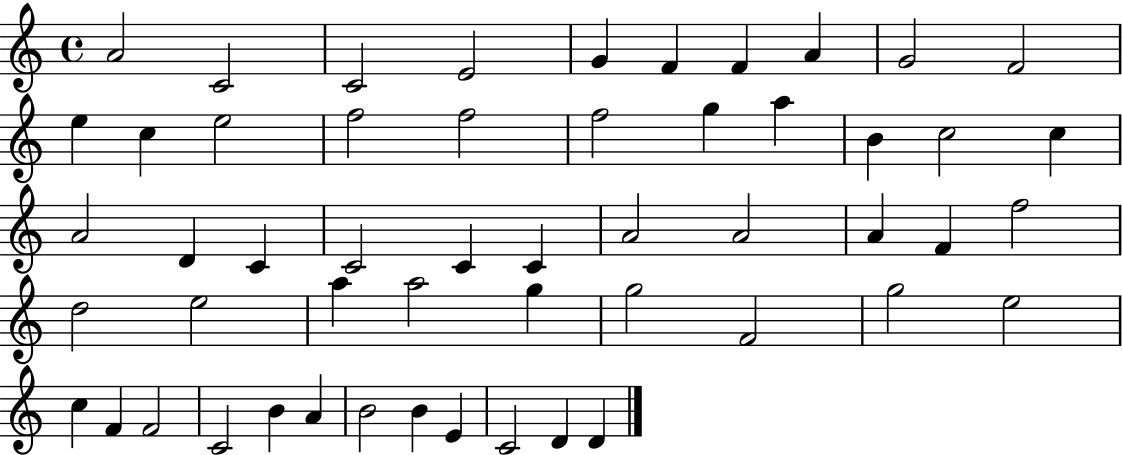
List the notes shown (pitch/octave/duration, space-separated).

A4/h C4/h C4/h E4/h G4/q F4/q F4/q A4/q G4/h F4/h E5/q C5/q E5/h F5/h F5/h F5/h G5/q A5/q B4/q C5/h C5/q A4/h D4/q C4/q C4/h C4/q C4/q A4/h A4/h A4/q F4/q F5/h D5/h E5/h A5/q A5/h G5/q G5/h F4/h G5/h E5/h C5/q F4/q F4/h C4/h B4/q A4/q B4/h B4/q E4/q C4/h D4/q D4/q